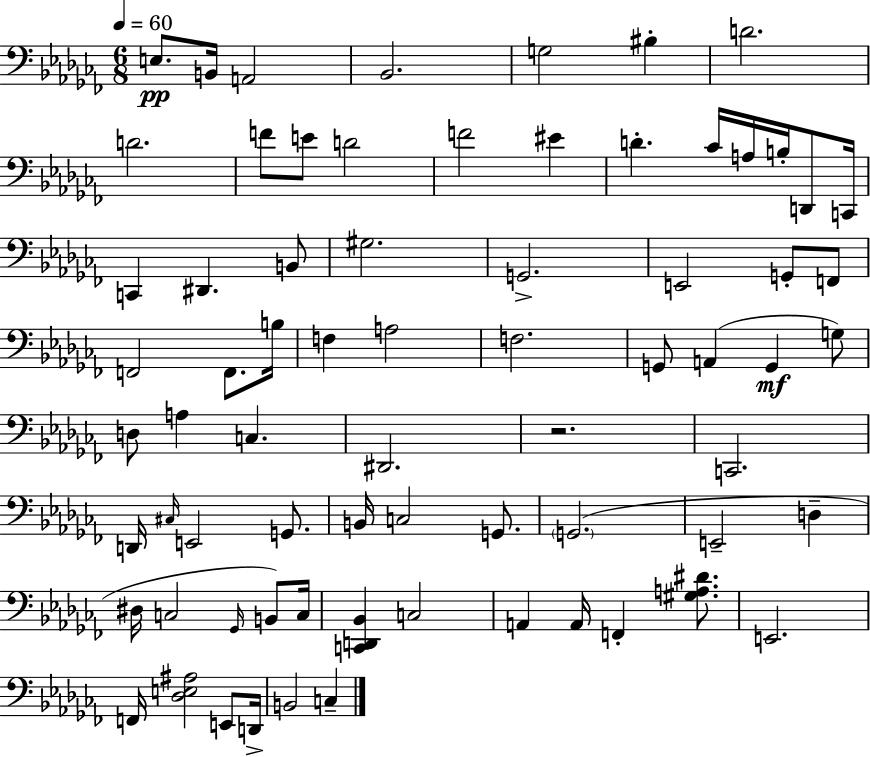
X:1
T:
M:6/8
L:1/8
Q:1/4=60
K:Abm clef=bass
!pp!=E,3/2 =B,,/2 =A,,4 | B,,6 | =G,4 .^B,2 | =D6 |
=D6 | =F =E =D4 | =F4 ^E2 | .=D3 C/2 =A,/2 .=B,/2 =D,, =C,,/2 |
=C,,2 ^D,,3 =B,, | ^G,6 | !accent!=G,,6 | =E,,4 .=G,, =F,, |
=F,,4 =F,,3/2 =B,/2 | =F,2 =A,4 | =F,6 | =G,, (=A,,2 !mf!=G,,2 =G,) |
=D, =A,2 =C,3 | ^D,,6 | z6 | =C,,6 |
=D,,/2 {^C,/2} =E,,4 =G,,3/2 | =B,,/2 =C,4 =G,,3/2 | (=G,,6 | !tenuto!=E,,4 !tenuto!=D,2 |
^D,/2 =C,4 {G,,/2} =B,,) =C,/2 | [=C,,=D,,B,,]2 =C,4 | =A,,2 =A,,/2 .=F,,2 [^G,=A,^D]3/2 | =E,,6 |
=F,,/2 [D,=E,^A,]4 =E,, !accent!=D,,/2 | =B,,4 !tenuto!=C,2 |]